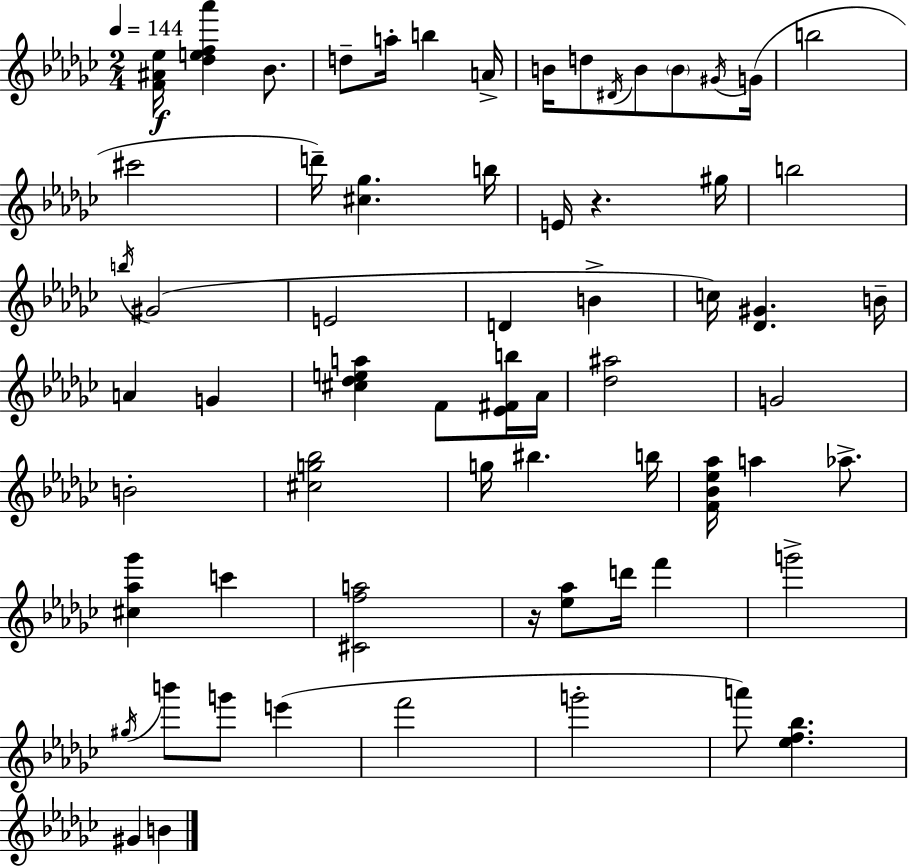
X:1
T:
M:2/4
L:1/8
Q:1/4=144
K:Ebm
!f![F^Ae]/2 [d=ef_a']2 B3/2 | !tenuto!=d .=a/2 =b2 !accent!=A/2 | =B/2 =d {/^D/2} =B =B {/^G/2} (=G/2 | =b4 |
^c'4 | !tenuto!=d'/2) [^cg]3 =b/2 | =E/2 z3 ^g/2 | =b4 |
{/=b/2} (^G4 | =E4 | =D2 !accent!=B2 | =c/2) [D^G]3 !tenuto!=B/2 |
=A2 =G2 | [^cd=e=a]2 F [_E^F=b]/2 _A/2 | [d^a]4 | =G4 |
.=B4 | [^c=gb]4 | =g/2 ^b3 =b/2 | [FBea]/2 =a2 !accent!_a3/2 |
[^cag']2 =c'2 | [^Cf=a]4 | z/2 [ea] =d'/2 f'2 | !accent!=g'4 |
{/^g/2} =b' =g' (=e'2 | f'4 | .=g'4 | =a') [efb]3 |
^G2 =B2 |]